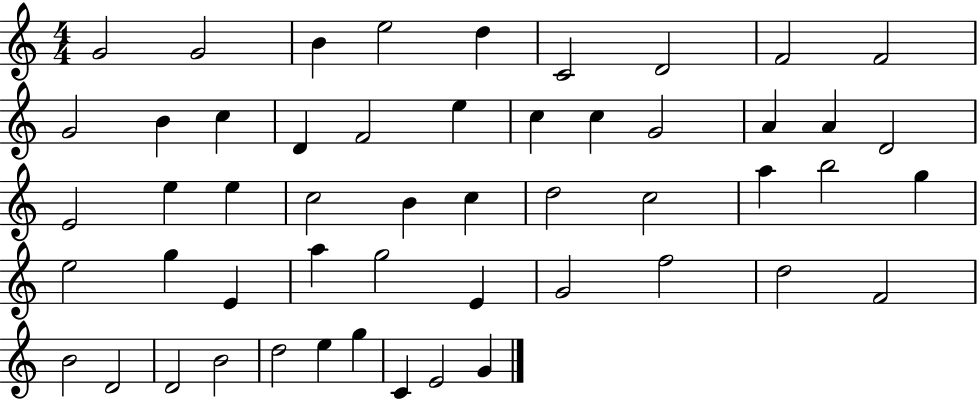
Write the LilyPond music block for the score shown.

{
  \clef treble
  \numericTimeSignature
  \time 4/4
  \key c \major
  g'2 g'2 | b'4 e''2 d''4 | c'2 d'2 | f'2 f'2 | \break g'2 b'4 c''4 | d'4 f'2 e''4 | c''4 c''4 g'2 | a'4 a'4 d'2 | \break e'2 e''4 e''4 | c''2 b'4 c''4 | d''2 c''2 | a''4 b''2 g''4 | \break e''2 g''4 e'4 | a''4 g''2 e'4 | g'2 f''2 | d''2 f'2 | \break b'2 d'2 | d'2 b'2 | d''2 e''4 g''4 | c'4 e'2 g'4 | \break \bar "|."
}